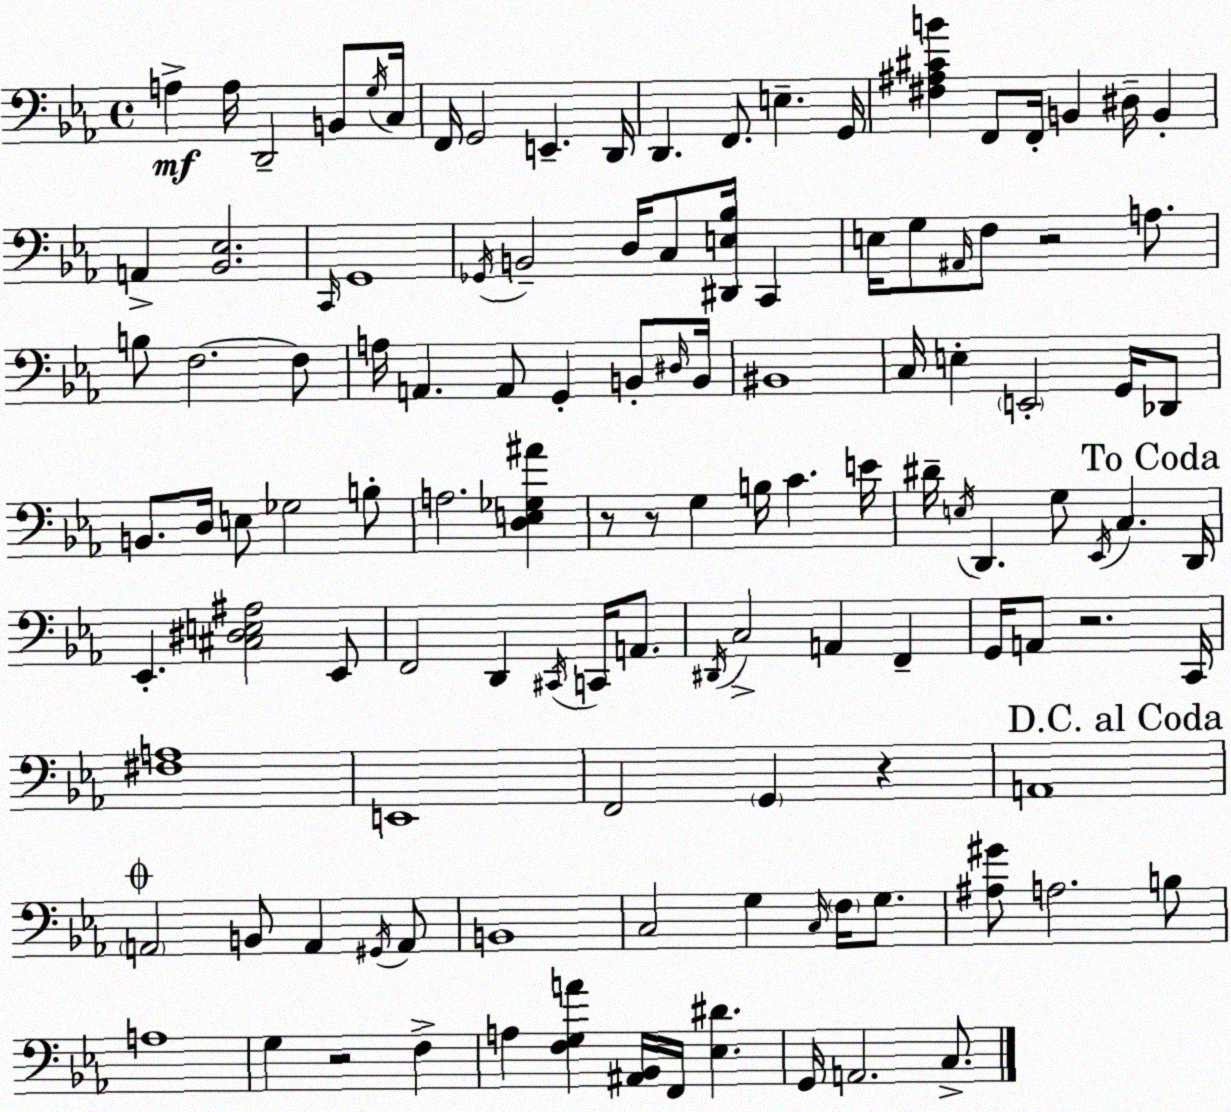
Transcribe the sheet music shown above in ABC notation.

X:1
T:
M:C
L:1/8
K:Eb clef=bass
!mf!!accent!=A,2 =A,/2 !tenuto!D,,4 =B,, {/G,/2} C,/2 | F,,/2 G,,4 !tenuto!=E,,3 D,,/2 | D,,3 F,,3/2 !tenuto!=E,3 G,,/2 | [^F,^A,^C=B]2 =F,, .=F,,/2 =B,,2 !tenuto!^D,/2 .=B,,2 |
!accent!=A,,2 [B,,E,]6 | {C,,/2} G,,8 | {/_G,,/2} !tenuto!=B,,4 D,/2 C, [^D,,=E,_B,]/2 C,,2 | =E,/2 G, {^A,,/2} F, z4 =A,3/2 |
=B, F,6- F, | =A,/2 =A,,3 =A,, .G,,2 .=B,, {^D,/2} =B,,/2 | ^B,,8 | C,/2 .=E,2 .=E,,4 G,,/2 _D,, |
=B,,3/2 D,/2 =E, _G,4 .=B, | =A,6 [D,=E,_G,^A]2 | z z G,2 =B,/2 C3 =E/2 | !tenuto!^D/2 {/=E,/2} =D,,3 G, {/_E,,/2} C,3 =D,,/2 "^To Coda"|
.E,,3 [^C,^D,=E,^A,]4 _E,, | F,,4 D,,2 {/^C,,/2} =C,,/2 =A,,3/2 | {/^D,,/2} !accent!C,4 =A,,2 !tenuto!F,,2 | G,,/2 =A,, z6 C,,/2 |
[^F,=A,]8 | =E,,8 | F,,4 G,,2 z2 | =A,,8 "^D.C. al Coda"|
!coda!=A,,4 =B,, =A,,2 {/^G,,/2} =A,, | =B,,8 | C,4 G,2 {C,/2} F,/2 G,3/2 | [^A,^G] =A,6 =B, |
=A,8 | G,2 z4 !accent!F,2 | =A,2 [F,G,=A]2 [^A,,B,,]/2 F,,/2 [E,^D]3 | G,,/2 =A,,6 !accent!C,3/2 |]